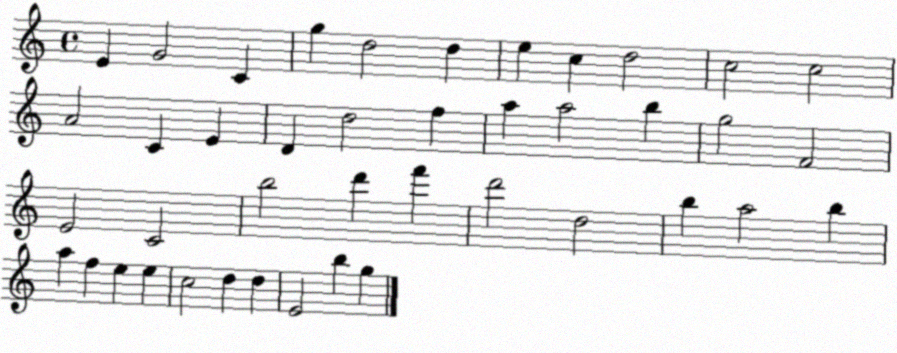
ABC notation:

X:1
T:
M:C
L:1/8
K:C
E2 G4 C2 | g2 d4 d2 | e2 c2 d4 | c4 c4 |
A4 C2 E2 | D2 d4 f2 | a2 a4 b2 | g4 F4 |
E4 C4 | b4 d'2 f'2 | d'4 d4 | b2 a4 b2 |
a2 f2 e2 e2 | c4 d2 d2 | E4 b2 g2 |]